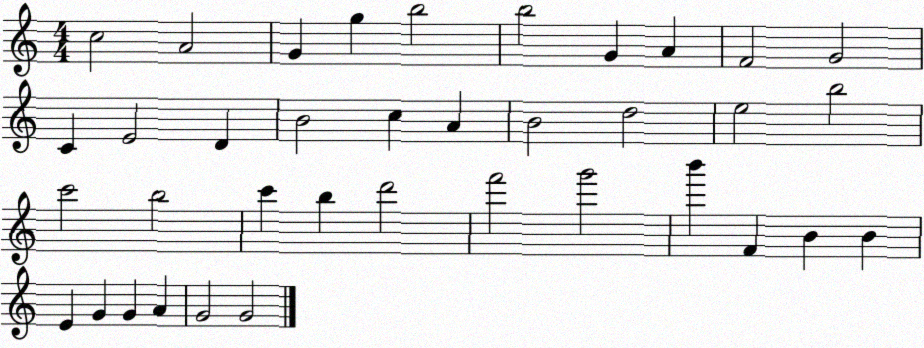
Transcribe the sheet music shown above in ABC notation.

X:1
T:
M:4/4
L:1/8
K:C
c4 A4 | G2 g2 b4 | b4 G2 A2 | F4 G4 |
C2 E4 D2 | B4 c2 A2 | B4 d4 | e4 b4 |
c'4 b4 | c'2 b2 d'4 | f'4 g'4 | b'2 F2 B2 B2 |
E2 G2 G2 A2 | G4 G4 |]